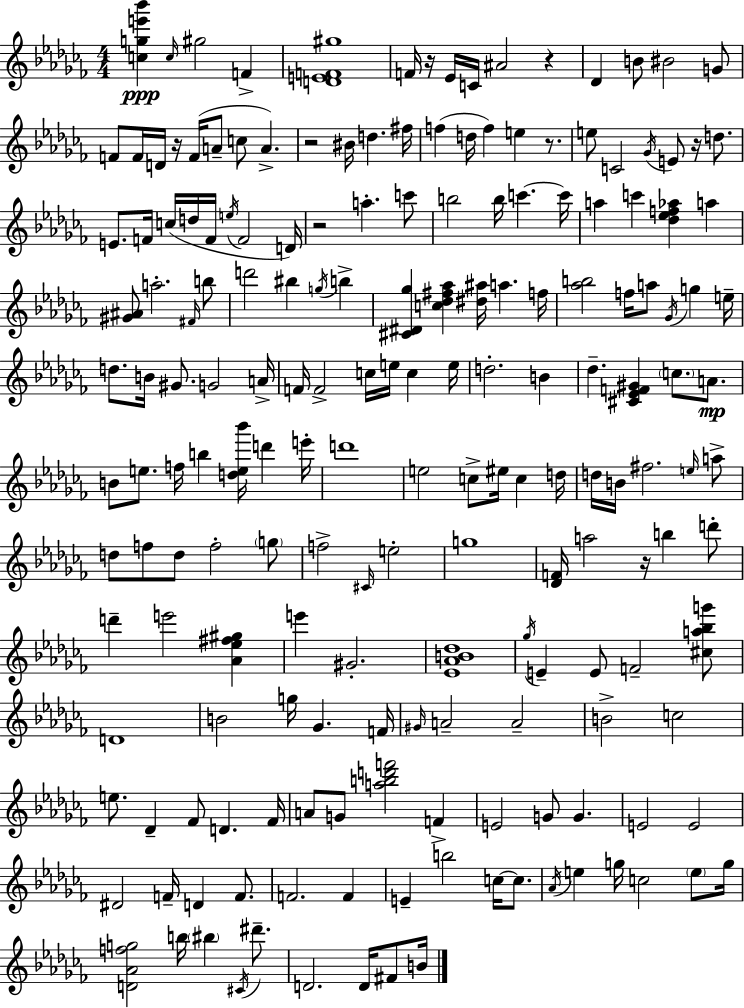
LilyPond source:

{
  \clef treble
  \numericTimeSignature
  \time 4/4
  \key aes \minor
  <c'' g'' e''' bes'''>4\ppp \grace { c''16 } gis''2 f'4-> | <d' e' f' gis''>1 | f'16 r16 ees'16 c'16 ais'2 r4 | des'4 b'8 bis'2 g'8 | \break f'8 f'16 d'16 r16 f'16( a'8-- c''8 a'4.->) | r2 bis'16 d''4. fis''16 | f''4( d''16 f''4) e''4 r8. | e''8 c'2 \acciaccatura { ges'16 } e'8 r16 d''8. | \break e'8. f'16 c''16( d''16 f'16 \acciaccatura { e''16 } f'2 d'16) | r2 a''4.-. c'''8 | b''2 b''16 c'''4.~ c'''16 | a''4 c'''4 <des'' ees'' f'' aes''>4 a''4 | \break <gis' ais'>8 a''2.-. \grace { fis'16 } b''8 | d'''2 bis''4 \acciaccatura { g''16 } b''4-> | <cis' dis' ges''>4 <c'' des'' fis'' aes''>4 <dis'' ais''>16 a''4. f''16 | <aes'' b''>2 f''16 a''8 \acciaccatura { ges'16 } g''4 e''16-- | \break d''8. b'16 gis'8. g'2 a'16-> | f'16 f'2-> c''16 e''16 c''4 e''16 | d''2.-. b'4 | des''4.-- <cis' ees' f' gis'>4 \parenthesize c''8. a'8.\mp | \break b'8 e''8. f''16 b''4 <d'' e'' bes'''>16 d'''4 e'''16-. | d'''1 | e''2 c''8-> eis''16 c''4 d''16 | d''16 b'16 fis''2. \grace { e''16 } a''8-> | \break d''8 f''8 d''8 f''2-. \parenthesize g''8 | f''2-> \grace { cis'16 } e''2-. | g''1 | <des' f'>16 a''2 r16 b''4 d'''8-. | \break d'''4-- e'''2 <aes' ees'' fis'' gis''>4 | e'''4 gis'2.-. | <ees' aes' b' des''>1 | \acciaccatura { ges''16 } e'4-- e'8 f'2-- <cis'' a'' bes'' g'''>8 | \break d'1 | b'2 g''16 ges'4. f'16 | \grace { gis'16 } a'2-- a'2-- | b'2-> c''2 | \break e''8. des'4-- fes'8 d'4. fes'16 | a'8 g'8 <a'' b'' d''' f'''>2 f'4-> | e'2 g'8 g'4. | e'2 e'2 | \break dis'2 f'16-- d'4 f'8. | f'2. f'4 | e'4-- b''2 c''16~ c''8. | \acciaccatura { aes'16 } e''4 g''16 c''2 \parenthesize e''8 g''16 | \break <d' aes' f'' g''>2 b''16 \parenthesize bis''4 \acciaccatura { cis'16 } dis'''8.-- | d'2. d'16 fis'8 b'16 | \bar "|."
}